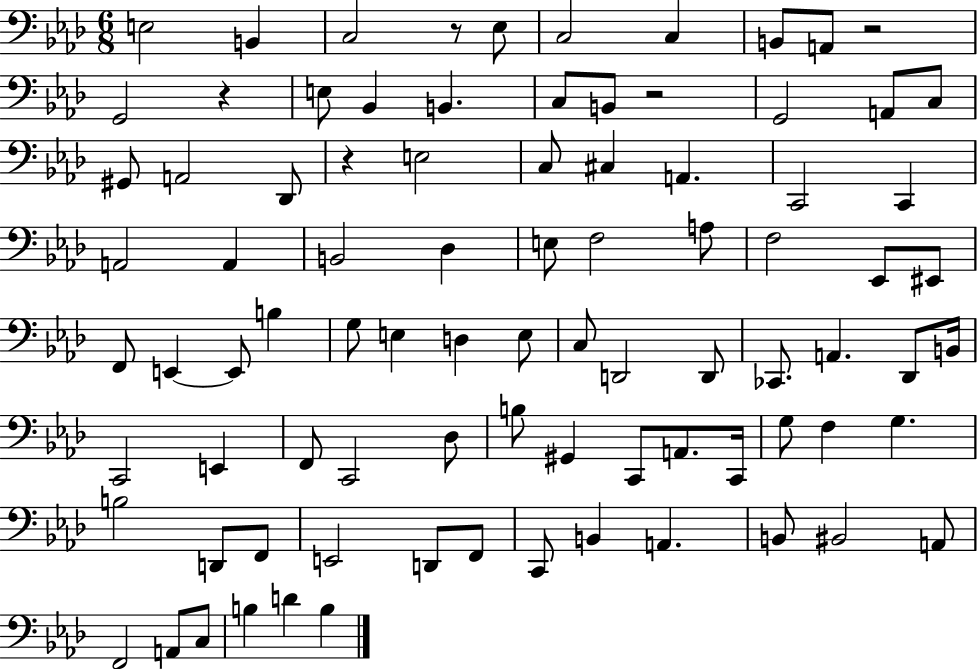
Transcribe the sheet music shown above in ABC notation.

X:1
T:
M:6/8
L:1/8
K:Ab clef=bass
=E,4 =B,,2 | C,4 z E, | C,4 C,2 | =B,, =A,, z4 |
G,,4 z2 | =E, B,,2 =B,,3 | C, =B,, z4 | G,,4 =A,, C, |
^G,, =A,,4 D,, | z2 =E,4 | C, ^C,2 =A,,3 | C,,4 C,,2 |
=A,,4 =A,,2 | =B,,4 D,2 | =E, F,4 =A, | F,4 E,, ^E,, |
F,, =E,,2- =E,, =B,2 | G, =E,2 =D,2 =E, | C, =D,,4 =D,, | _C,,3/2 =A,,3 D,, =B,,/2 |
C,,4 =E,,2 | F,, C,,4 D, | =B, ^G,,2 C,, =A,,3/2 C,,/2 | G, F,2 G,3 |
=B,4 =D,, F,, | =E,,4 =D,, F,, | C,, =B,,2 =A,,3 | =B,, ^B,,4 =A,, |
F,,4 =A,, C, | =B,2 =D2 =B,2 |]